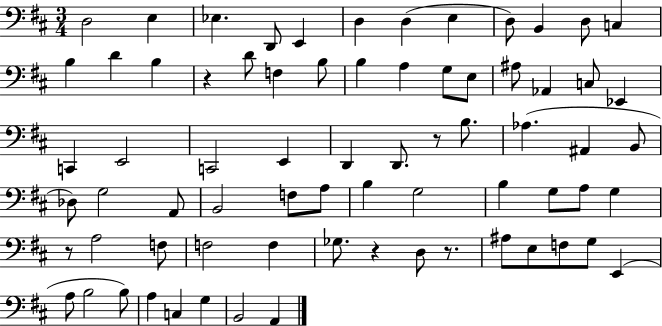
X:1
T:
M:3/4
L:1/8
K:D clef=bass
D,4 E,2 | _E,3 D,, =E,,2 | D,2 (D,2 E,2 | D,) B,,2 D, =C,2 |
B,2 D2 B,2 | z2 D =F,2 B, | B,2 A,2 G, E, | ^A, _A,,2 =C, _E,,2 |
=C,,2 E,,4 | =C,,4 E,,2 | D,,2 D,,3/2 z B,3/2 | (_A,3 ^A,,2 B,, |
_D,) G,4 A,, | B,,4 =F, A, | B,2 G,4 | B,2 G, A, G,2 |
z A,4 =F, | =F,4 =F,2 | _G,3/2 z2 D, z3/2 | ^A, E, =F, G, (E,,2 |
A, B,4 B,) | A,2 =C,2 G,2 | B,,4 A,,2 |]